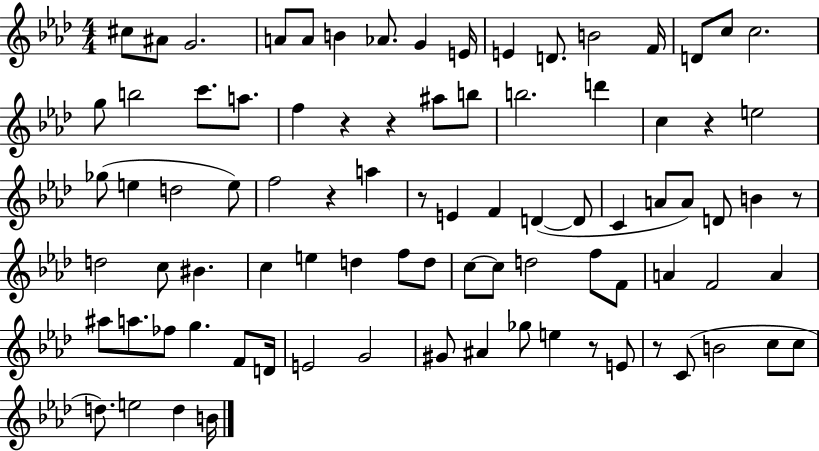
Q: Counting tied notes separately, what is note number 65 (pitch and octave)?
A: E4